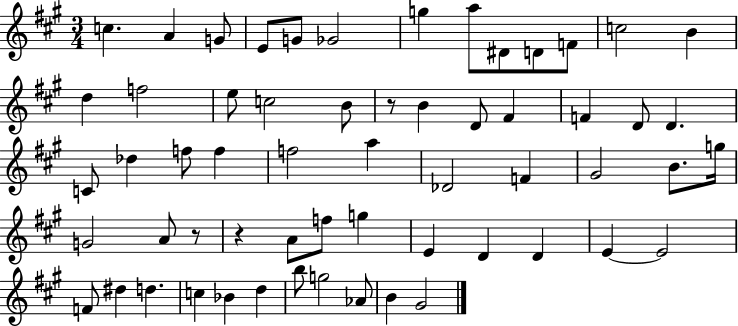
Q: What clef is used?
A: treble